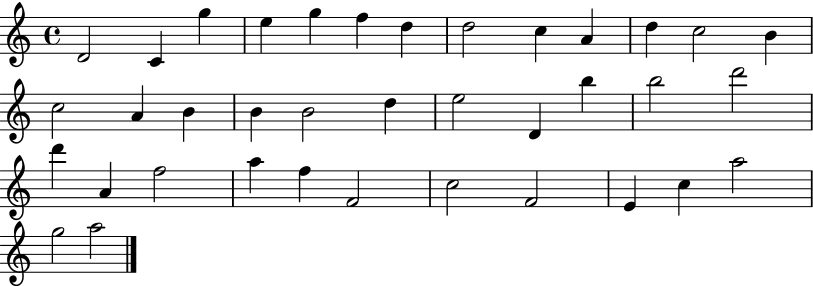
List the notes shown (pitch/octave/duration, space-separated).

D4/h C4/q G5/q E5/q G5/q F5/q D5/q D5/h C5/q A4/q D5/q C5/h B4/q C5/h A4/q B4/q B4/q B4/h D5/q E5/h D4/q B5/q B5/h D6/h D6/q A4/q F5/h A5/q F5/q F4/h C5/h F4/h E4/q C5/q A5/h G5/h A5/h